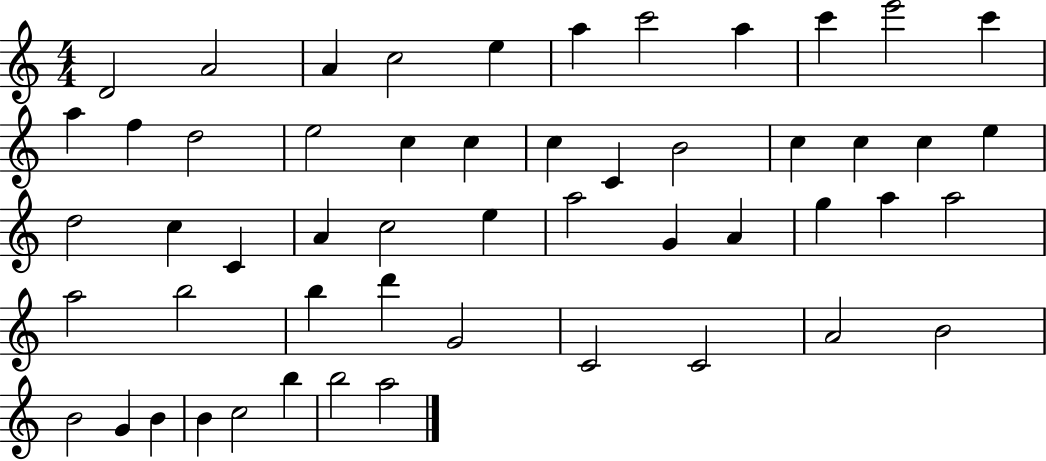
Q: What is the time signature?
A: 4/4